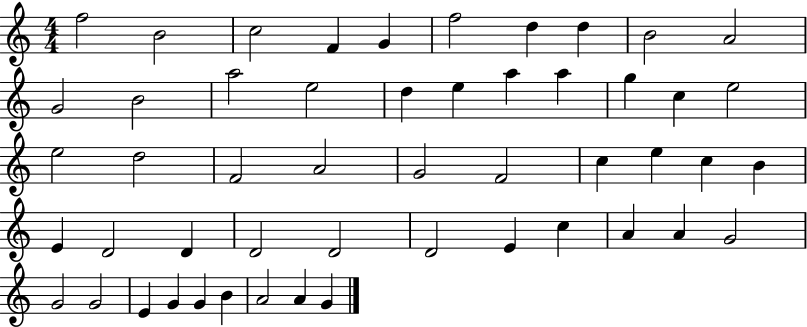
X:1
T:
M:4/4
L:1/8
K:C
f4 B4 | c4 F2 G2 | f4 d2 d2 | B4 A4 |
G4 B4 | a4 e4 | d2 e2 a2 a2 | g2 c2 e4 |
e4 d4 | F4 A4 | G4 F4 | c2 e2 c2 B2 |
E2 D4 D2 | D4 D4 | D4 E2 c2 | A2 A2 G4 |
G4 G4 | E2 G2 G2 B2 | A4 A2 G2 |]